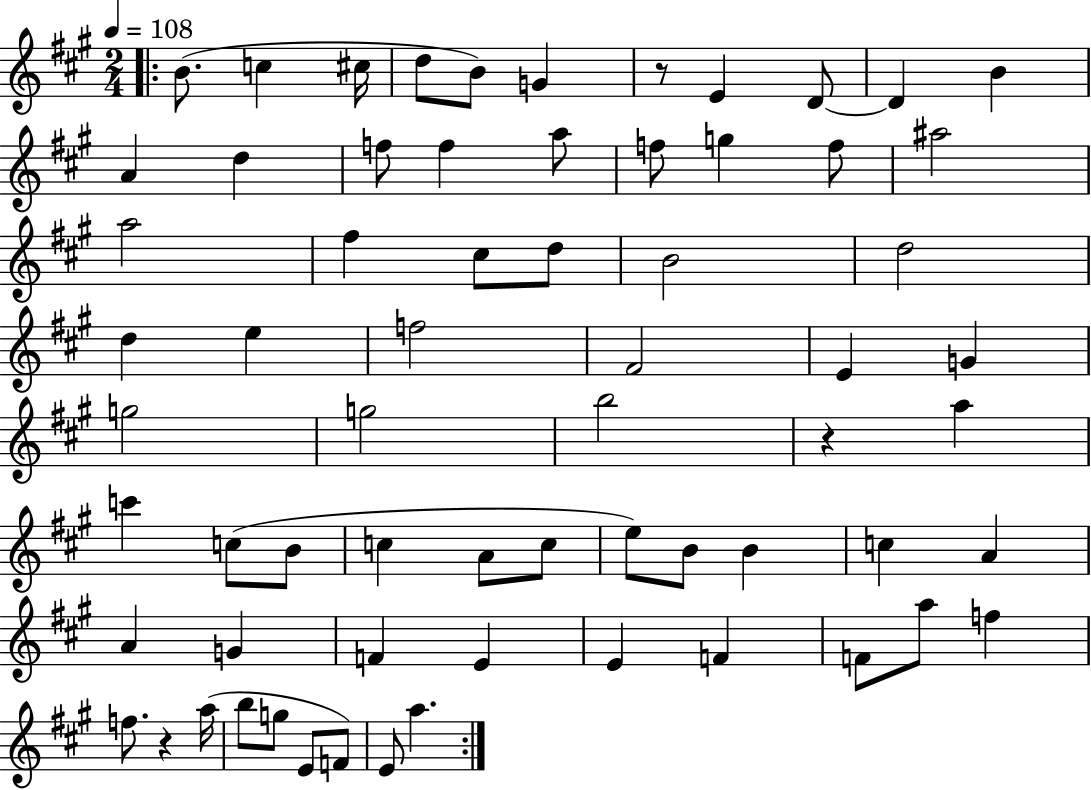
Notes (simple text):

B4/e. C5/q C#5/s D5/e B4/e G4/q R/e E4/q D4/e D4/q B4/q A4/q D5/q F5/e F5/q A5/e F5/e G5/q F5/e A#5/h A5/h F#5/q C#5/e D5/e B4/h D5/h D5/q E5/q F5/h F#4/h E4/q G4/q G5/h G5/h B5/h R/q A5/q C6/q C5/e B4/e C5/q A4/e C5/e E5/e B4/e B4/q C5/q A4/q A4/q G4/q F4/q E4/q E4/q F4/q F4/e A5/e F5/q F5/e. R/q A5/s B5/e G5/e E4/e F4/e E4/e A5/q.